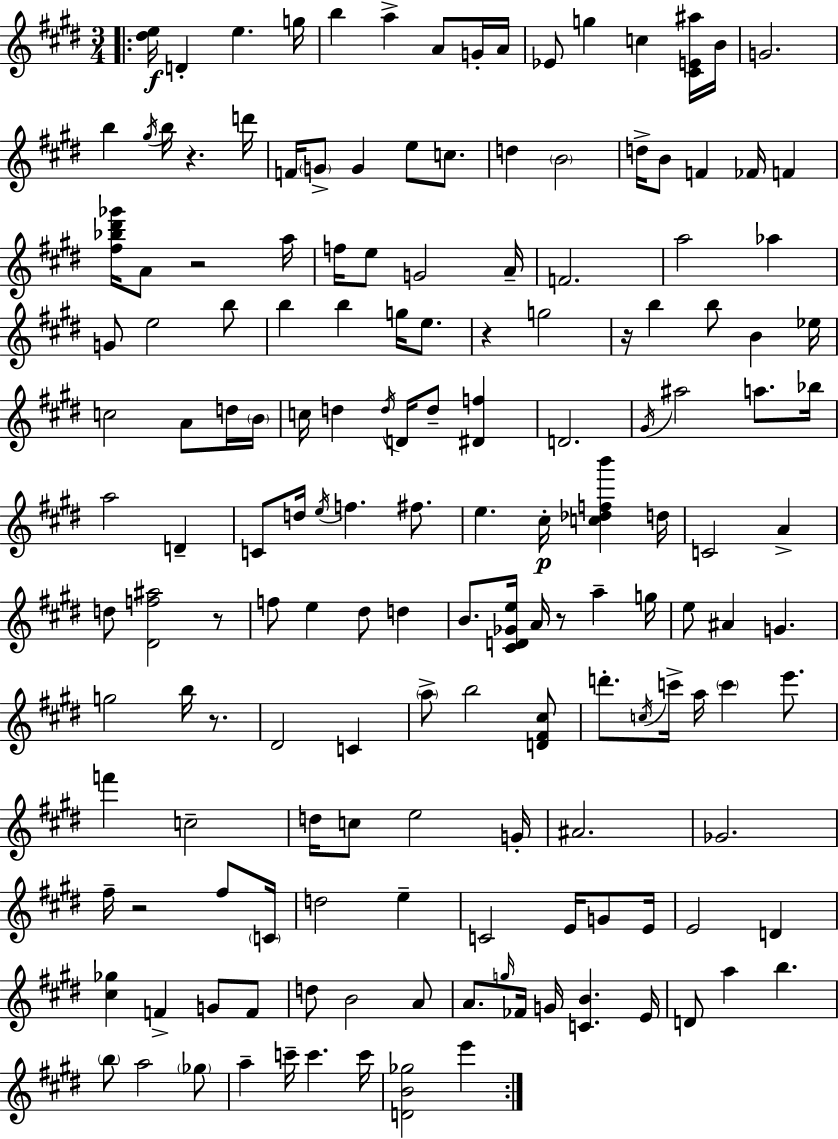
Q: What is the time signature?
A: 3/4